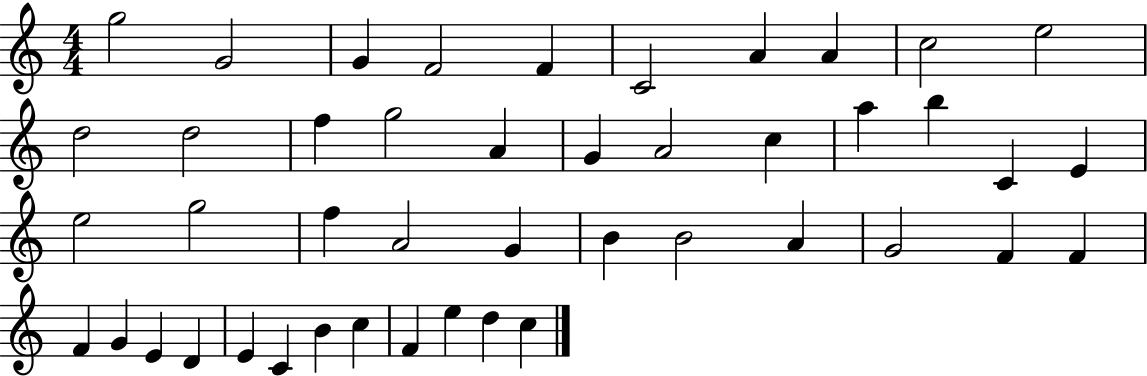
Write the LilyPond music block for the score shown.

{
  \clef treble
  \numericTimeSignature
  \time 4/4
  \key c \major
  g''2 g'2 | g'4 f'2 f'4 | c'2 a'4 a'4 | c''2 e''2 | \break d''2 d''2 | f''4 g''2 a'4 | g'4 a'2 c''4 | a''4 b''4 c'4 e'4 | \break e''2 g''2 | f''4 a'2 g'4 | b'4 b'2 a'4 | g'2 f'4 f'4 | \break f'4 g'4 e'4 d'4 | e'4 c'4 b'4 c''4 | f'4 e''4 d''4 c''4 | \bar "|."
}